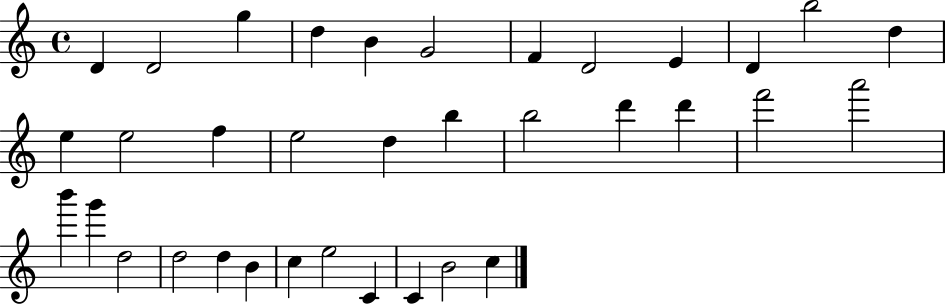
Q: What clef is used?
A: treble